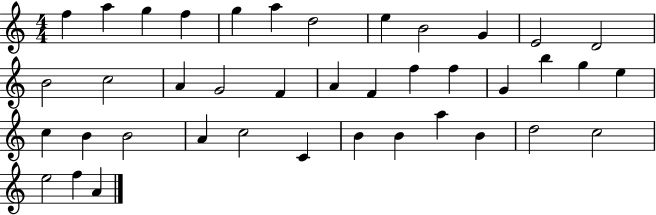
F5/q A5/q G5/q F5/q G5/q A5/q D5/h E5/q B4/h G4/q E4/h D4/h B4/h C5/h A4/q G4/h F4/q A4/q F4/q F5/q F5/q G4/q B5/q G5/q E5/q C5/q B4/q B4/h A4/q C5/h C4/q B4/q B4/q A5/q B4/q D5/h C5/h E5/h F5/q A4/q